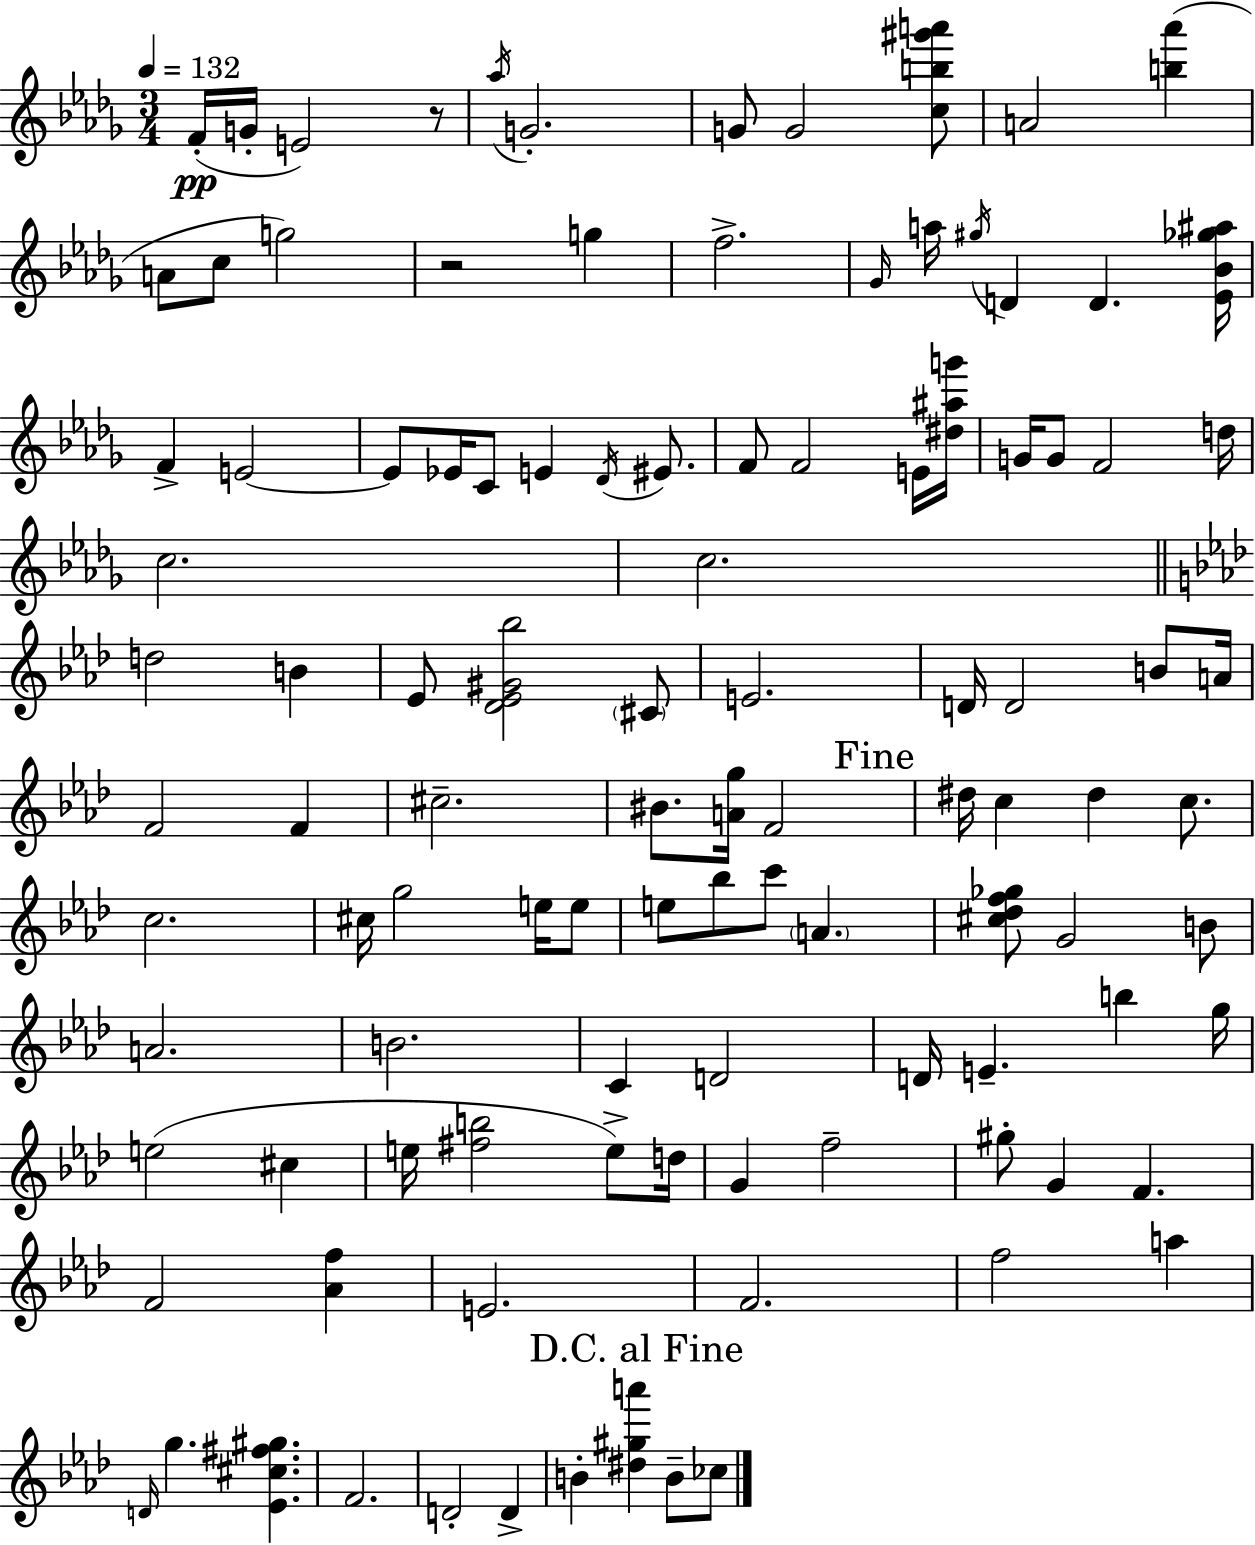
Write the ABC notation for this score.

X:1
T:
M:3/4
L:1/8
Q:1/4=132
K:Bbm
(!pp!.F/2 .=G/2 =E4) z | {/a/2} .=G6 | =G =G4 [c=b^g'=a'] | =A4 ([=b_a']2 |
=A c =g4) | z4 =g2 | !accent!f6 | {G/2} =a/2 {/^g/2} =D2 =D3 [EB_g^a]/2 |
!accent!F2 =E4- | =E _E/2 C =E2 {/D/2} ^E3/2 | F F4 =E/2 [^d^a=g']/2 | =G/2 =G F4 =d/2 |
c6 | c6 ||
K:Ab
=d4 =B2 | E [DE^Gb]4 ^C | =E6 | =D/2 =D4 =B =A/2 |
F4 F2 | !tenuto!^c6 | ^B3/2 [=Ag]/2 F4 "^Fine"| ^d/2 c2 ^d2 c3/2 |
c6 | ^c/2 g4 =e/2 =e | =e b c' =A3 | [^cdf_g] =G4 =B |
=A6 | =B6 | C2 =D4 | =D/2 !tenuto!=E3 =b2 g/2 |
(=e4 ^c2 | =e/2 [^f=b]4 !accent!=e) =d/2 | G2 !tenuto!f4 | .^g =G2 F3 |
F4 [Af]2 | =E6 | F6 | f4 =a2 |
{=D/2} g3 [E^c^f^g]3 | F6 | .=D4 !accent!=D2 | .=B2 [^d^g=a']2 !tenuto!=B _c "^D.C. al Fine"|]